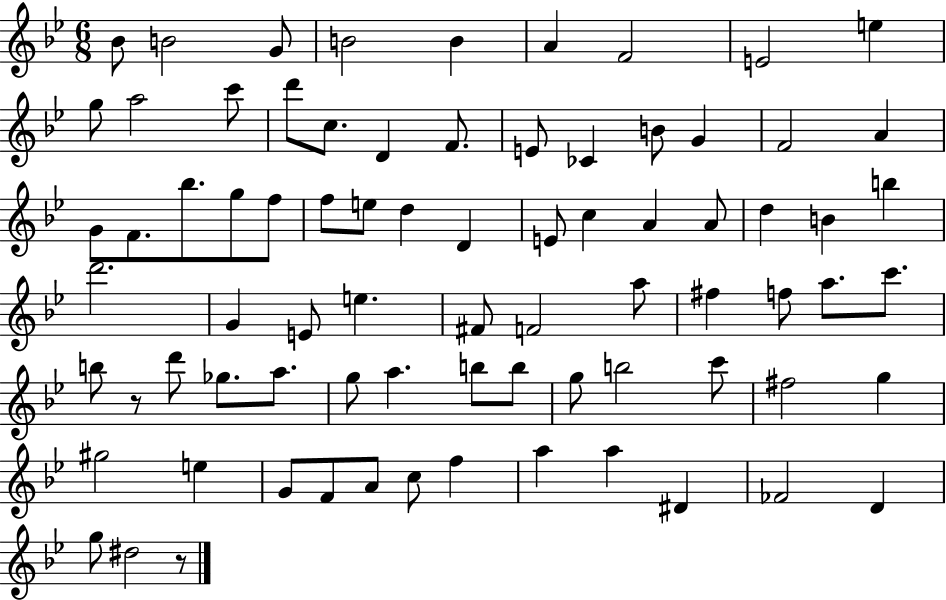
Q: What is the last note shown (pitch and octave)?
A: D#5